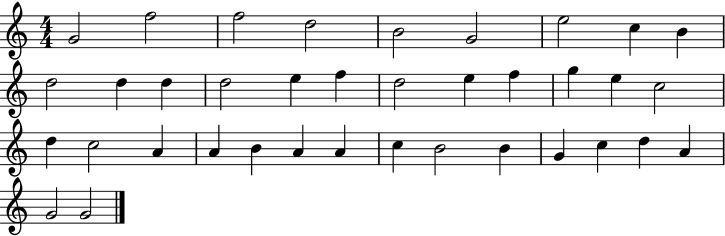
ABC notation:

X:1
T:
M:4/4
L:1/8
K:C
G4 f4 | f4 d4 | B4 G4 | e4 c2 B2 |
d4 d2 d2 | d4 e2 f2 | d4 e2 f2 | g2 e2 c4 |
d2 c4 A2 | A2 B2 A2 A2 | c2 B4 B2 | G2 c2 d2 A2 |
G4 G4 |]